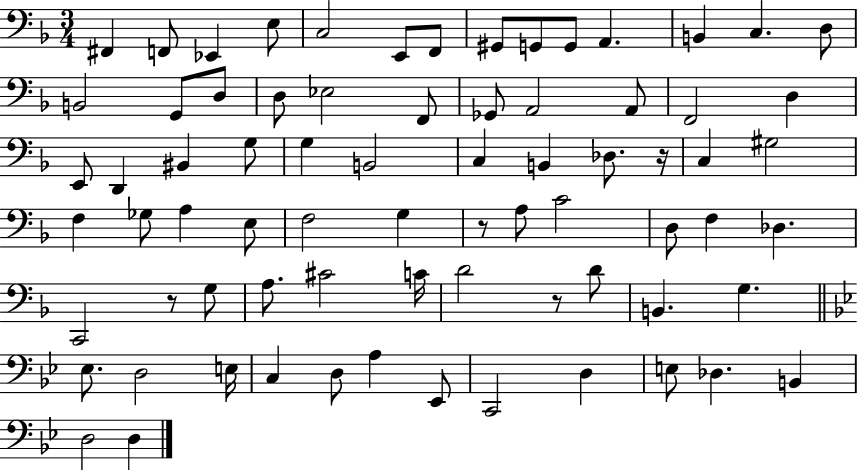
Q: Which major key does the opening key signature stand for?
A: F major